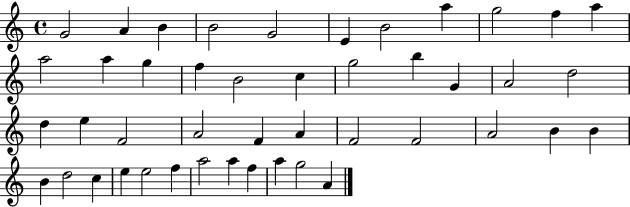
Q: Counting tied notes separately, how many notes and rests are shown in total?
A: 45